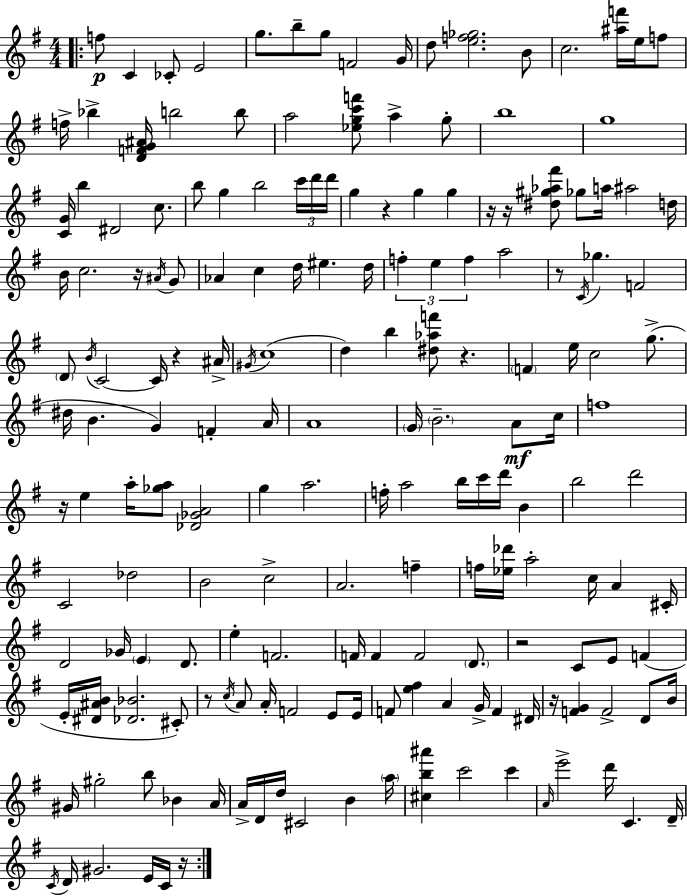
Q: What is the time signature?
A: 4/4